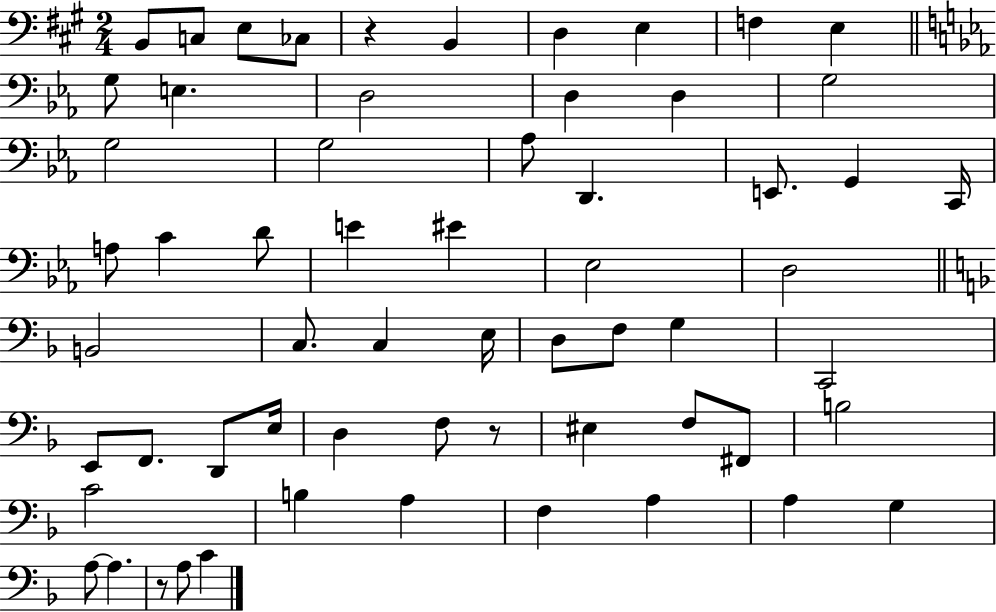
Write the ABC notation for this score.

X:1
T:
M:2/4
L:1/8
K:A clef=bass
B,, =C, E, _C, | z2 B,,2 | D,2 E,2 | =F,2 E,2 ||
K:Cm clef=bass
G, =E,3 | D,4 | D,2 D,2 | G,4 |
G,4 | G,4 | A, D,,3 | =E,,3/2 G,,2 C,,/2 |
=A, C2 D | =E2 ^E2 | E,4 | D,4 ||
K:F clef=bass
=B,,4 | C,3/2 C,2 E,/2 | D, F, G,2 | C,,4 |
E,, F,,3/2 D,, E,/2 | D,2 F, z | ^E,2 F, ^F,, | =B,4 |
C4 | =B,2 A,2 | F,2 A,2 | A,2 G,2 |
A,- A,3 | z A, C2 |]